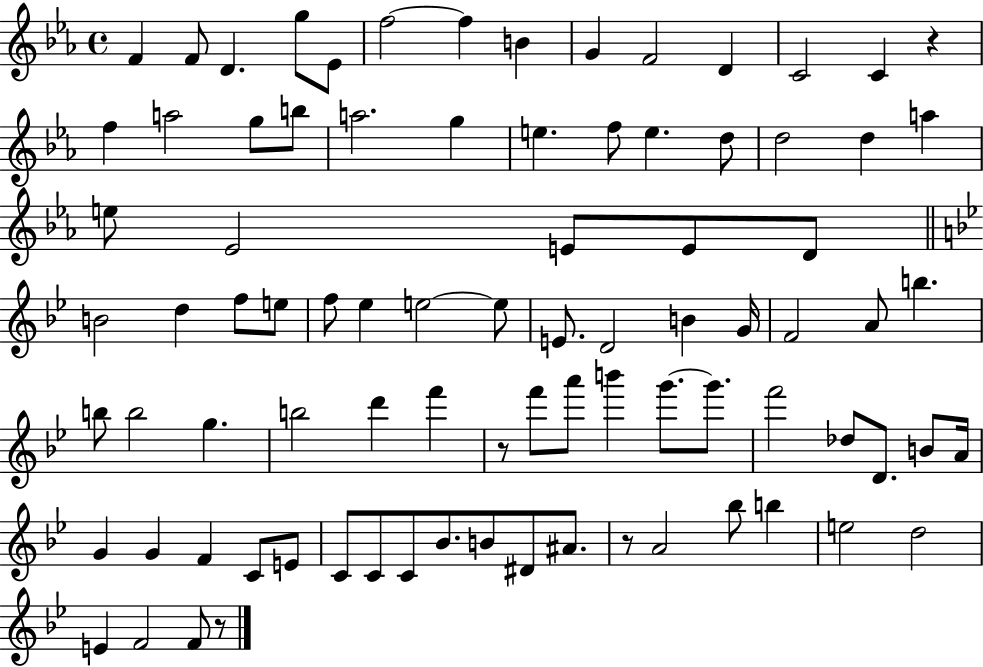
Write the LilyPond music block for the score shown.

{
  \clef treble
  \time 4/4
  \defaultTimeSignature
  \key ees \major
  f'4 f'8 d'4. g''8 ees'8 | f''2~ f''4 b'4 | g'4 f'2 d'4 | c'2 c'4 r4 | \break f''4 a''2 g''8 b''8 | a''2. g''4 | e''4. f''8 e''4. d''8 | d''2 d''4 a''4 | \break e''8 ees'2 e'8 e'8 d'8 | \bar "||" \break \key bes \major b'2 d''4 f''8 e''8 | f''8 ees''4 e''2~ e''8 | e'8. d'2 b'4 g'16 | f'2 a'8 b''4. | \break b''8 b''2 g''4. | b''2 d'''4 f'''4 | r8 f'''8 a'''8 b'''4 g'''8.~ g'''8. | f'''2 des''8 d'8. b'8 a'16 | \break g'4 g'4 f'4 c'8 e'8 | c'8 c'8 c'8 bes'8. b'8 dis'8 ais'8. | r8 a'2 bes''8 b''4 | e''2 d''2 | \break e'4 f'2 f'8 r8 | \bar "|."
}